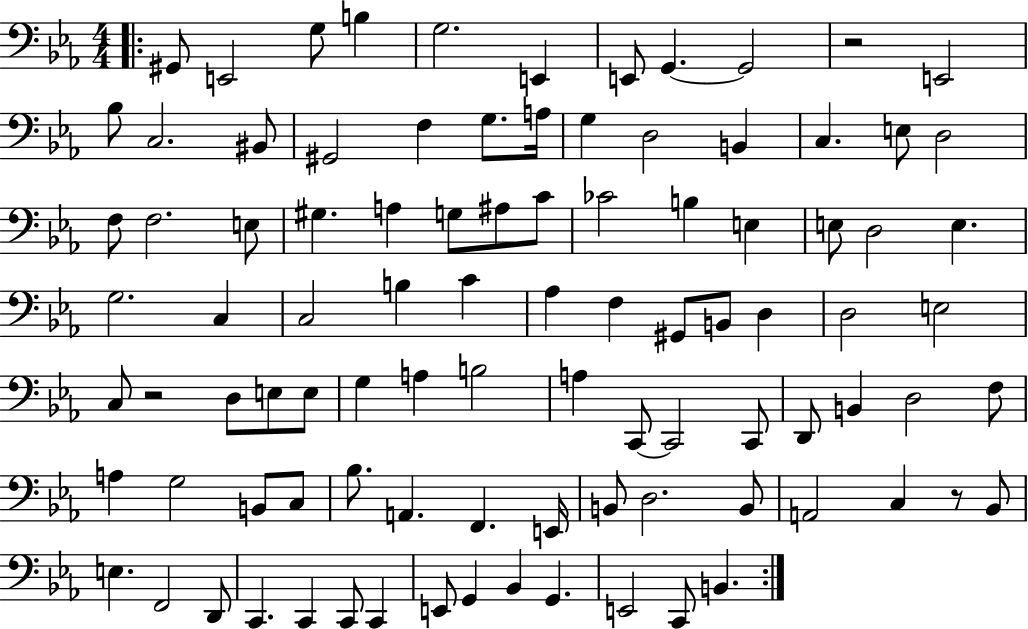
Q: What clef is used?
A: bass